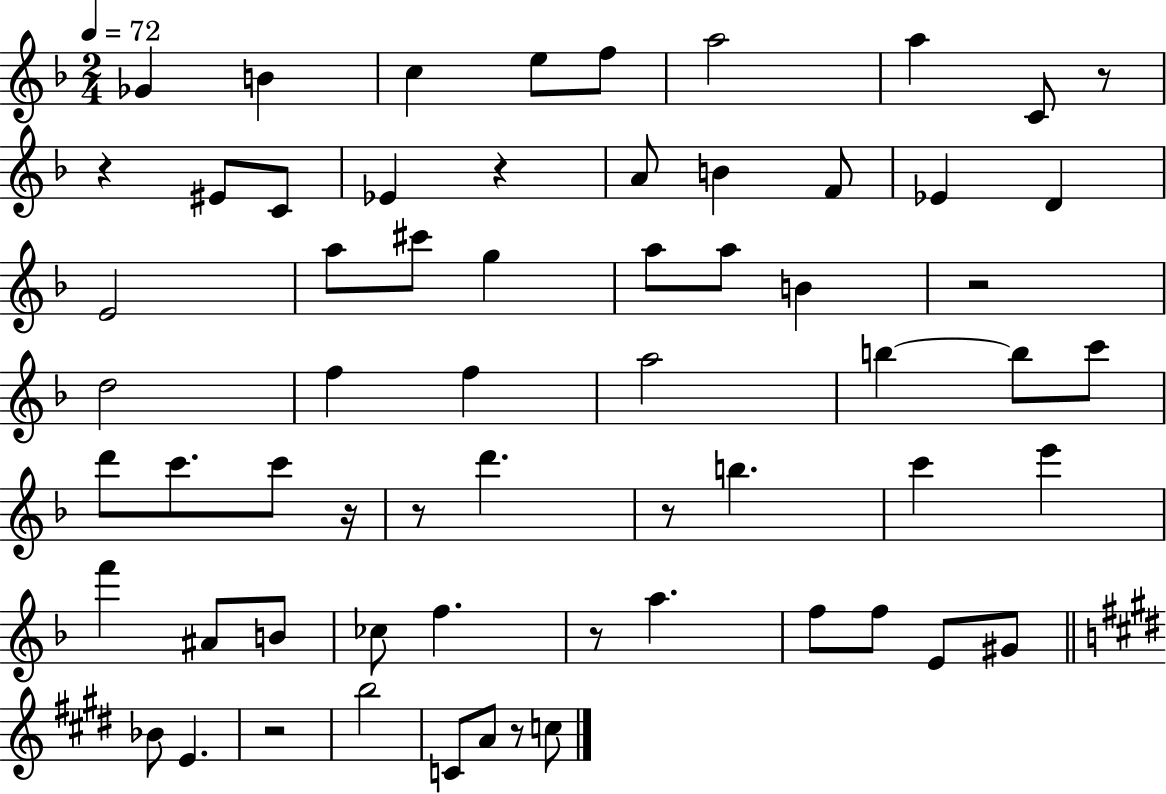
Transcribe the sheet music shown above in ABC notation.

X:1
T:
M:2/4
L:1/8
Q:1/4=72
K:F
_G2 =B2 | c2 e f | a4 | a2 C z |
z2 ^E C | _E2 z2 | A =B2 F | _E2 D2 |
E4 | a ^c' g2 | a a =B2 | z4 |
d4 | f2 f2 | a4 | =b2- =b c' |
d' c'3/2 c' z/2 | z d'3 | z =b3 | c'2 e'2 |
f'2 ^A =B | _c f3 | z a3 | f f E ^G ||
K:E
_B E3 | z4 | b4 | =C A z =c |]